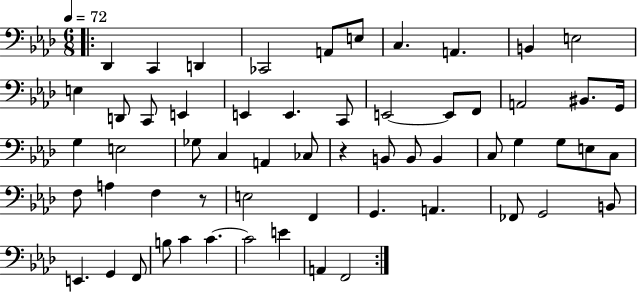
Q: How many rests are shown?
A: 2